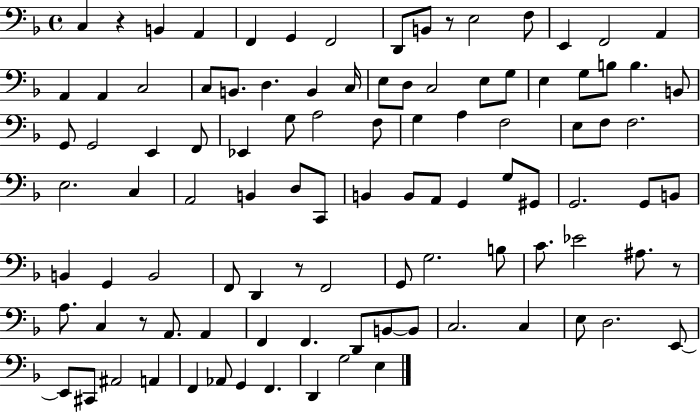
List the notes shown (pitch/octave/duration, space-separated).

C3/q R/q B2/q A2/q F2/q G2/q F2/h D2/e B2/e R/e E3/h F3/e E2/q F2/h A2/q A2/q A2/q C3/h C3/e B2/e. D3/q. B2/q C3/s E3/e D3/e C3/h E3/e G3/e E3/q G3/e B3/e B3/q. B2/e G2/e G2/h E2/q F2/e Eb2/q G3/e A3/h F3/e G3/q A3/q F3/h E3/e F3/e F3/h. E3/h. C3/q A2/h B2/q D3/e C2/e B2/q B2/e A2/e G2/q G3/e G#2/e G2/h. G2/e B2/e B2/q G2/q B2/h F2/e D2/q R/e F2/h G2/e G3/h. B3/e C4/e. Eb4/h A#3/e. R/e A3/e. C3/q R/e A2/e. A2/q F2/q F2/q. D2/e B2/e B2/e C3/h. C3/q E3/e D3/h. E2/e E2/e C#2/e A#2/h A2/q F2/q Ab2/e G2/q F2/q. D2/q G3/h E3/q